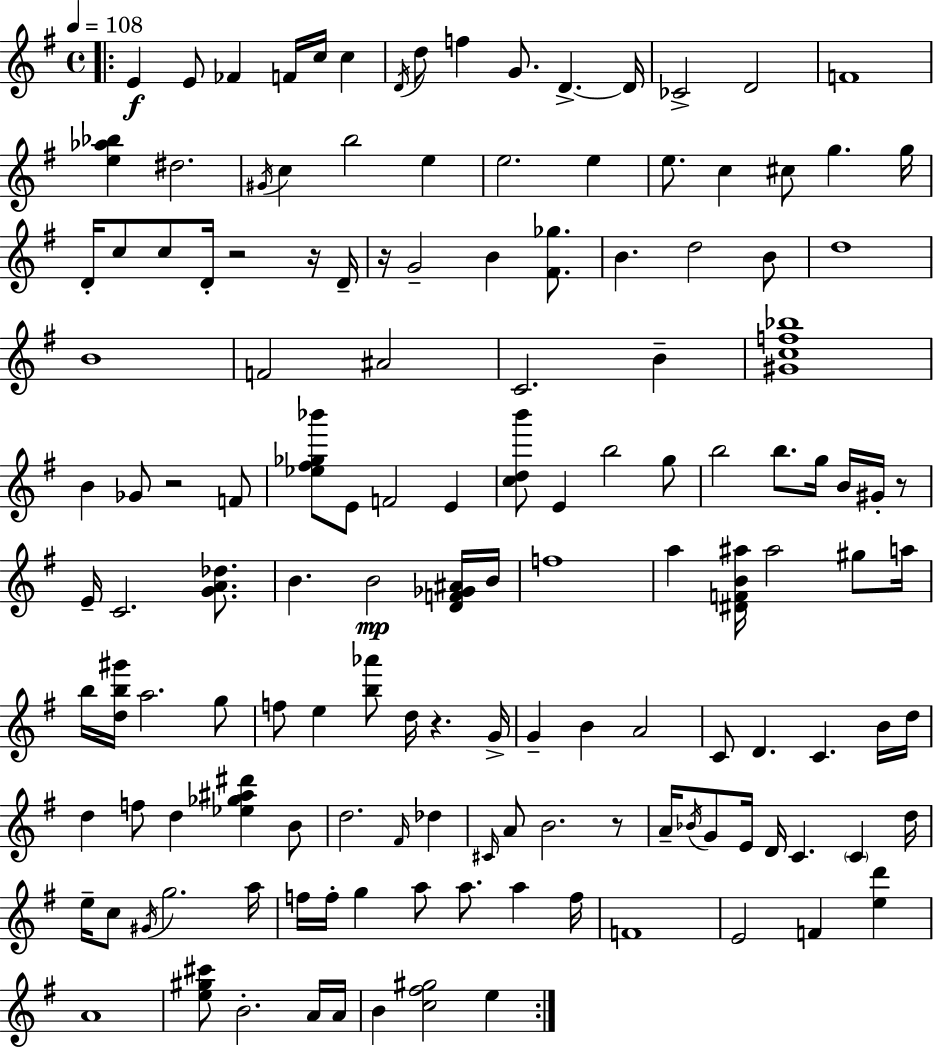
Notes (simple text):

E4/q E4/e Fb4/q F4/s C5/s C5/q {D4/s} D5/e F5/q G4/e. D4/q. D4/s Cb4/h D4/h F4/w [E5,Ab5,Bb5]/q D#5/h. {G#4/s} C5/q B5/h E5/q E5/h. E5/q E5/e. C5/q C#5/e G5/q. G5/s D4/s C5/e C5/e D4/s R/h R/s D4/s R/s G4/h B4/q [F#4,Gb5]/e. B4/q. D5/h B4/e D5/w B4/w F4/h A#4/h C4/h. B4/q [G#4,C5,F5,Bb5]/w B4/q Gb4/e R/h F4/e [Eb5,F#5,Gb5,Bb6]/e E4/e F4/h E4/q [C5,D5,B6]/e E4/q B5/h G5/e B5/h B5/e. G5/s B4/s G#4/s R/e E4/s C4/h. [G4,A4,Db5]/e. B4/q. B4/h [D4,F4,Gb4,A#4]/s B4/s F5/w A5/q [D#4,F4,B4,A#5]/s A#5/h G#5/e A5/s B5/s [D5,B5,G#6]/s A5/h. G5/e F5/e E5/q [B5,Ab6]/e D5/s R/q. G4/s G4/q B4/q A4/h C4/e D4/q. C4/q. B4/s D5/s D5/q F5/e D5/q [Eb5,Gb5,A#5,D#6]/q B4/e D5/h. {F#4/s} Db5/q {C#4/s} A4/e B4/h. R/e A4/s {Bb4/s} G4/e E4/s D4/s C4/q. C4/q D5/s E5/s C5/e {G#4/s} G5/h. A5/s F5/s F5/s G5/q A5/e A5/e. A5/q F5/s F4/w E4/h F4/q [E5,D6]/q A4/w [E5,G#5,C#6]/e B4/h. A4/s A4/s B4/q [C5,F#5,G#5]/h E5/q